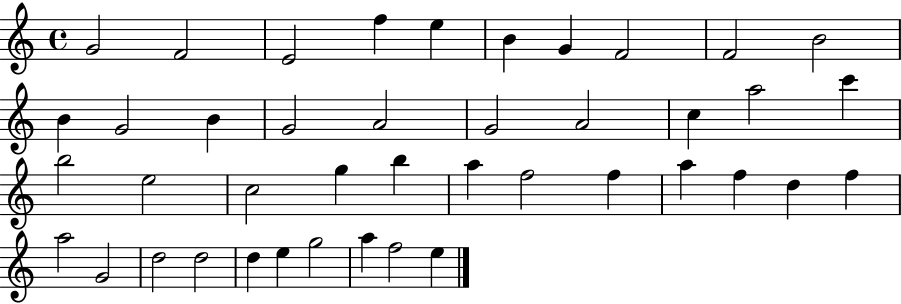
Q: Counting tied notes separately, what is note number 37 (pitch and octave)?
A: D5